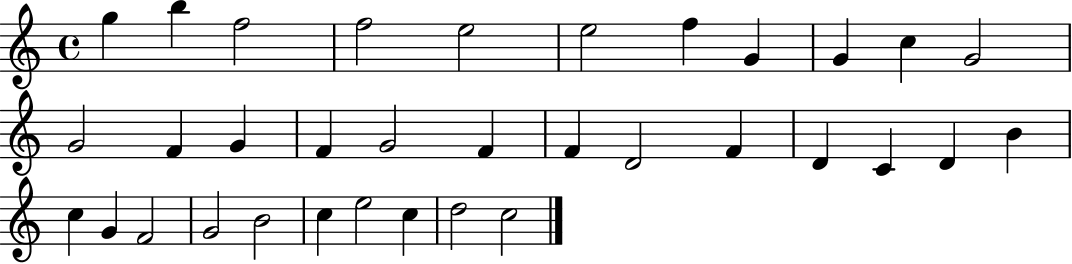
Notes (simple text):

G5/q B5/q F5/h F5/h E5/h E5/h F5/q G4/q G4/q C5/q G4/h G4/h F4/q G4/q F4/q G4/h F4/q F4/q D4/h F4/q D4/q C4/q D4/q B4/q C5/q G4/q F4/h G4/h B4/h C5/q E5/h C5/q D5/h C5/h